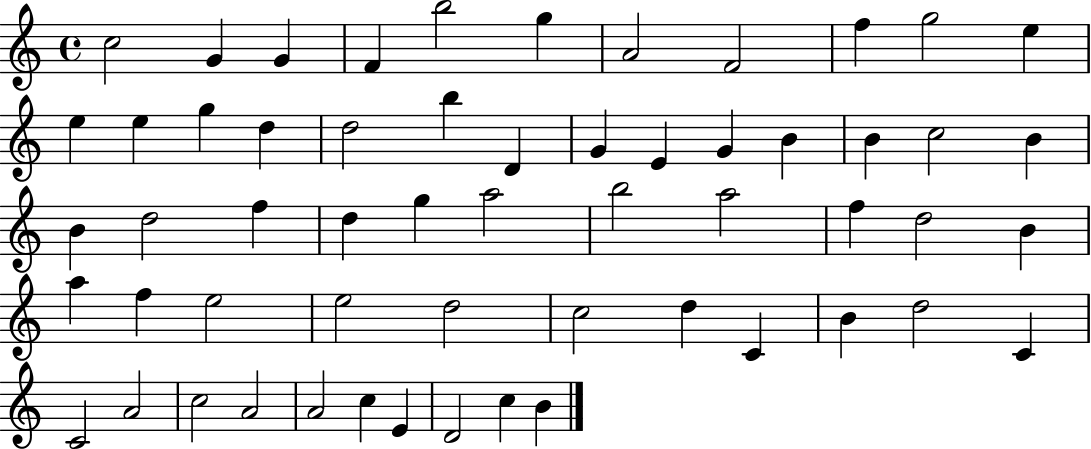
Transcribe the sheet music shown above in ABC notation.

X:1
T:
M:C
L:1/8
K:C
c4 G2 G2 | F2 b4 g2 | A4 F4 | f2 g4 e2 |
e2 e2 g2 d2 | d4 b2 D2 | G2 E2 G2 B2 | B2 c4 B2 |
B2 d4 f2 | d2 g2 a4 | b4 a4 | f2 d4 B2 |
a2 f2 e4 | e4 d4 | c4 d2 C2 | B2 d4 C2 |
C4 A4 | c4 A4 | A4 c2 E2 | D4 c2 B2 |]